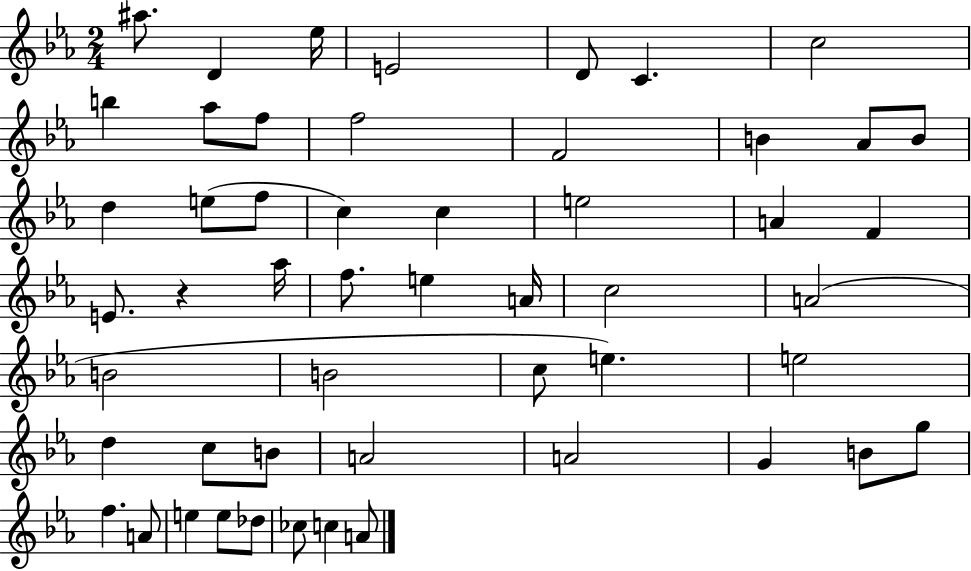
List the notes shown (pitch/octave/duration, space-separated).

A#5/e. D4/q Eb5/s E4/h D4/e C4/q. C5/h B5/q Ab5/e F5/e F5/h F4/h B4/q Ab4/e B4/e D5/q E5/e F5/e C5/q C5/q E5/h A4/q F4/q E4/e. R/q Ab5/s F5/e. E5/q A4/s C5/h A4/h B4/h B4/h C5/e E5/q. E5/h D5/q C5/e B4/e A4/h A4/h G4/q B4/e G5/e F5/q. A4/e E5/q E5/e Db5/e Cb5/e C5/q A4/e